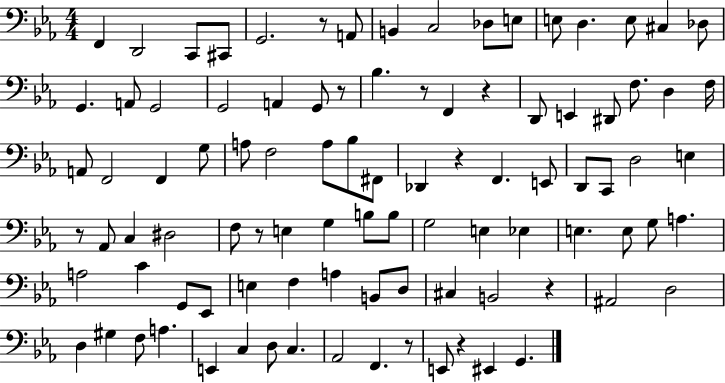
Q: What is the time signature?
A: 4/4